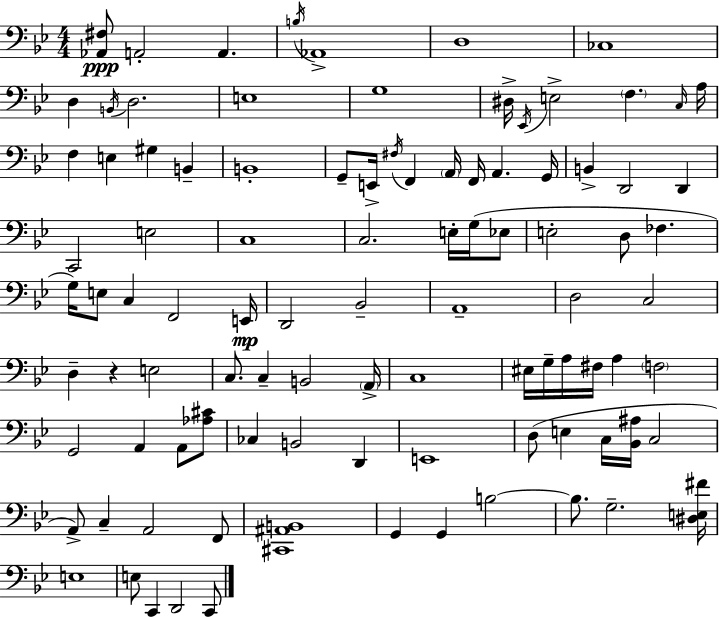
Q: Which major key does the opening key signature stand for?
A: Bb major